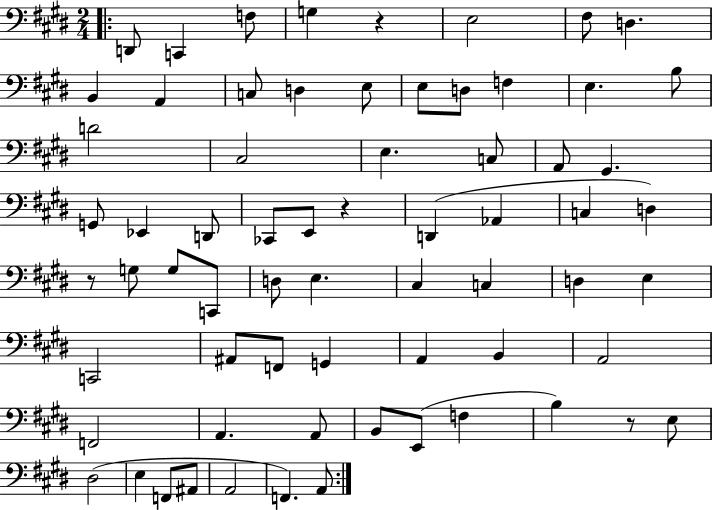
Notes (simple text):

D2/e C2/q F3/e G3/q R/q E3/h F#3/e D3/q. B2/q A2/q C3/e D3/q E3/e E3/e D3/e F3/q E3/q. B3/e D4/h C#3/h E3/q. C3/e A2/e G#2/q. G2/e Eb2/q D2/e Cb2/e E2/e R/q D2/q Ab2/q C3/q D3/q R/e G3/e G3/e C2/e D3/e E3/q. C#3/q C3/q D3/q E3/q C2/h A#2/e F2/e G2/q A2/q B2/q A2/h F2/h A2/q. A2/e B2/e E2/e F3/q B3/q R/e E3/e D#3/h E3/q F2/e A#2/e A2/h F2/q. A2/e